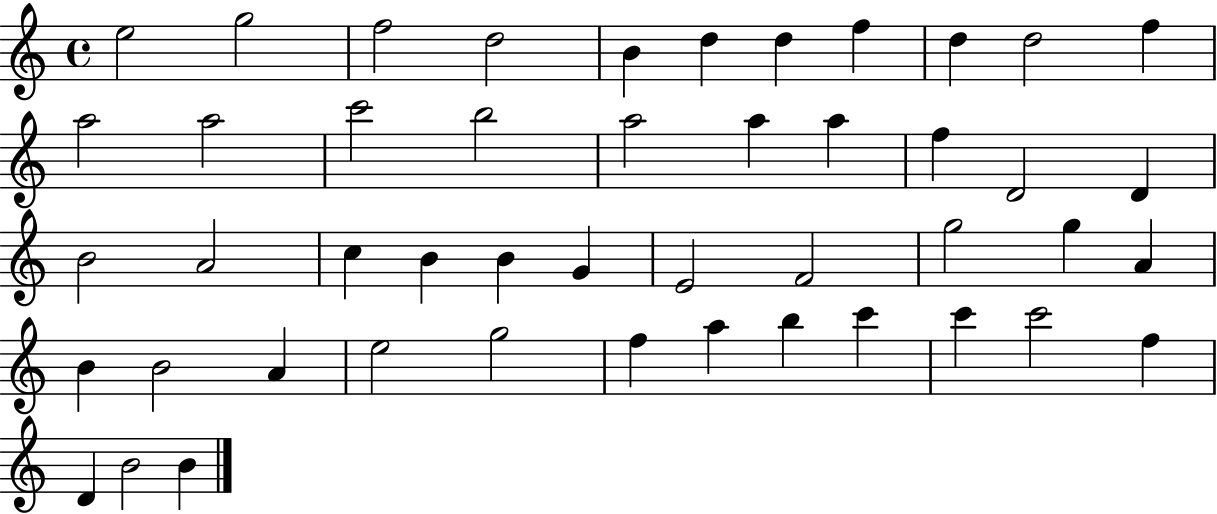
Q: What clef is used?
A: treble